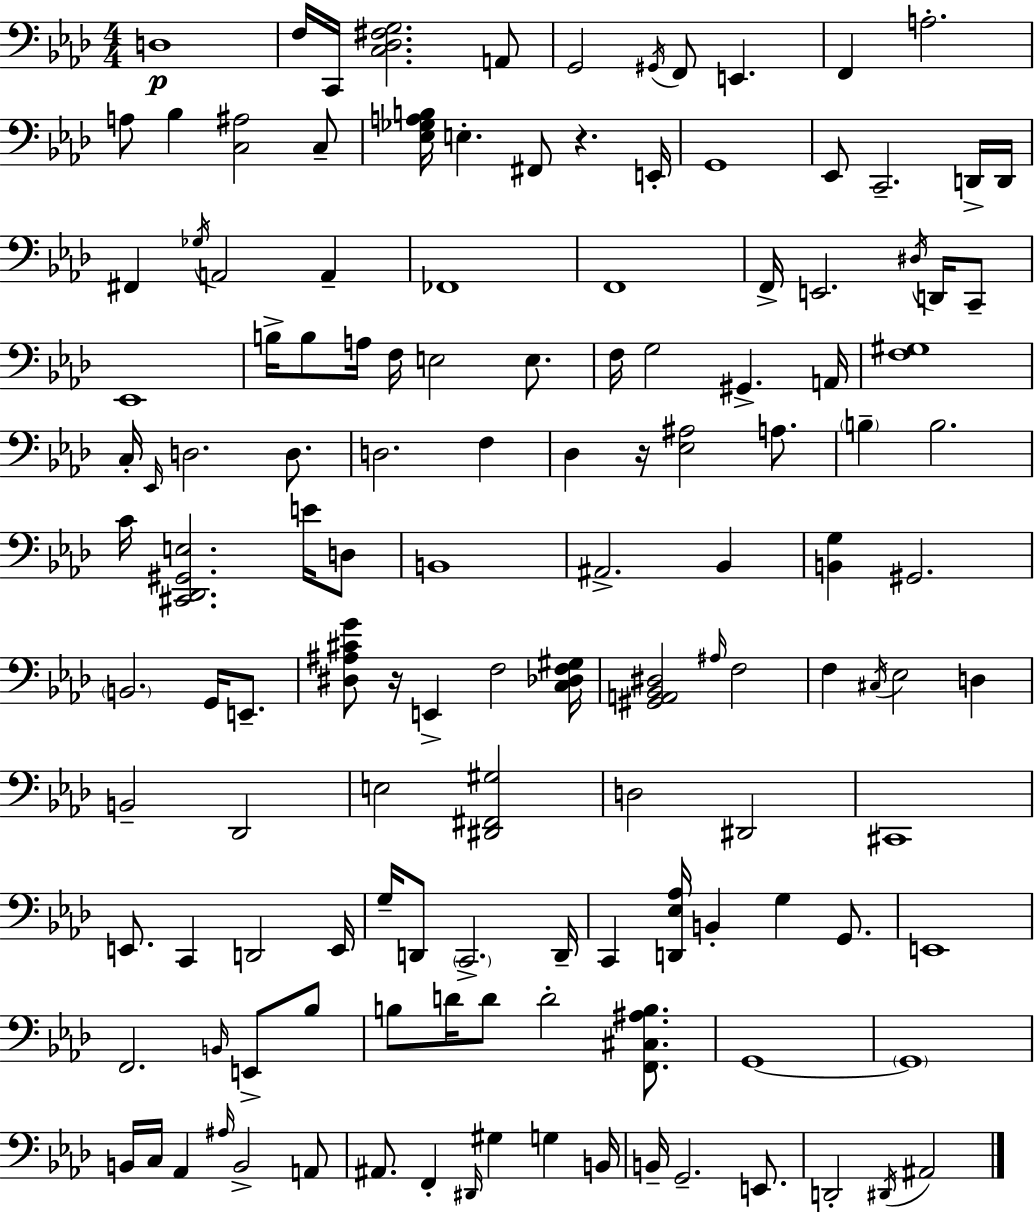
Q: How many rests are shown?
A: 3